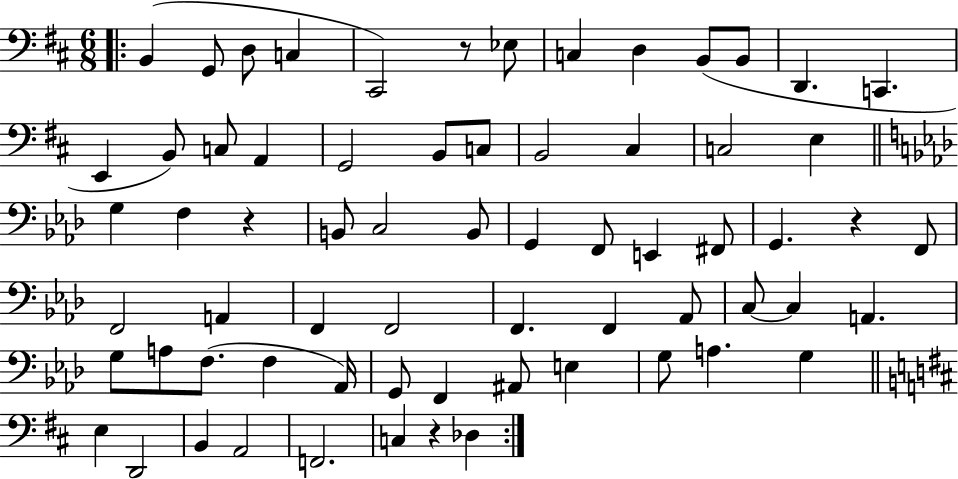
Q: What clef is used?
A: bass